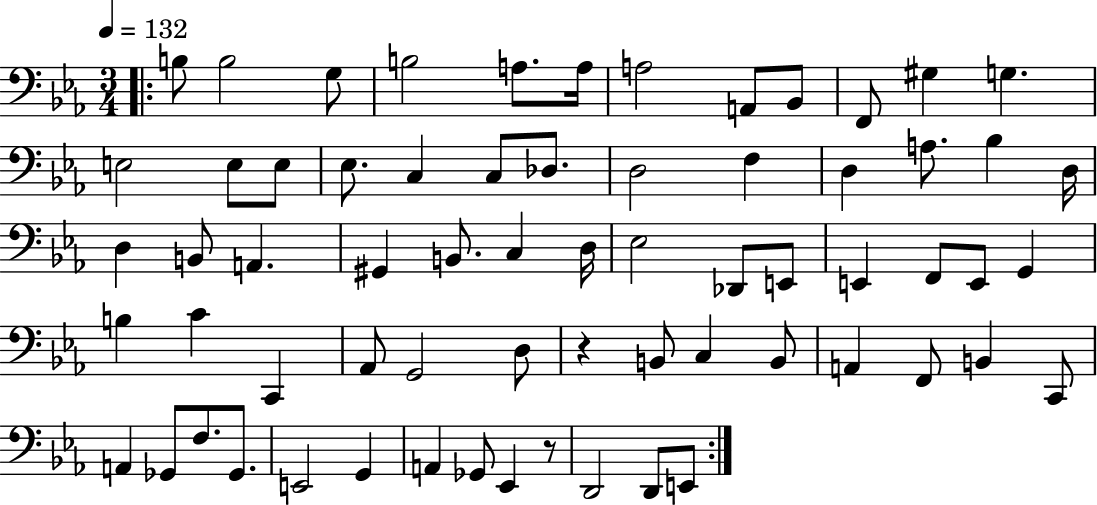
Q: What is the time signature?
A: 3/4